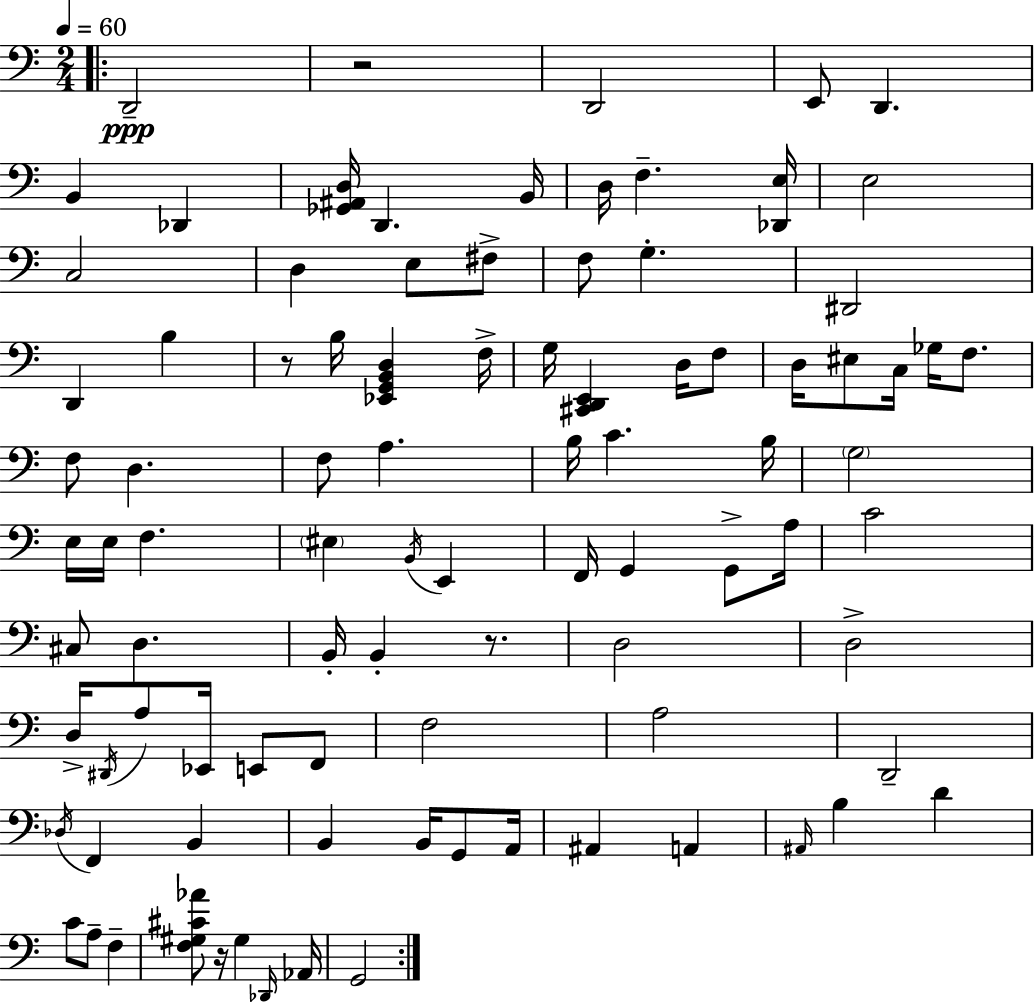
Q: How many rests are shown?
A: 4